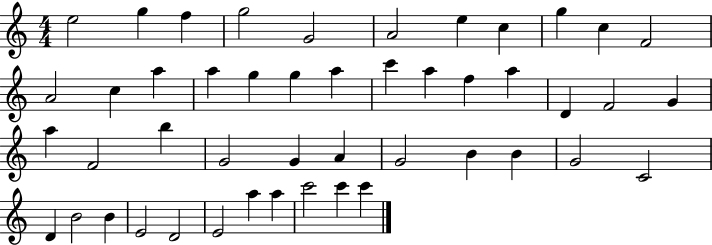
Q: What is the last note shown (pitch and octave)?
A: C6